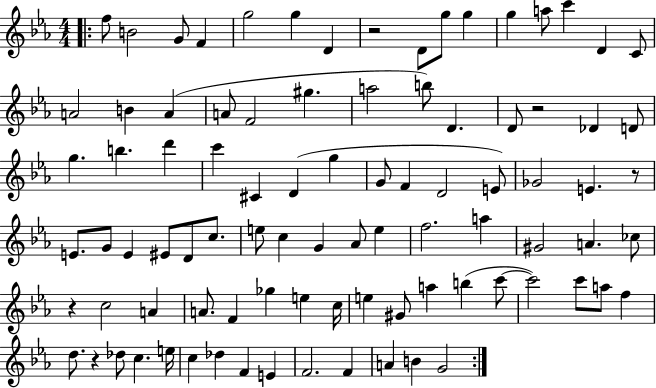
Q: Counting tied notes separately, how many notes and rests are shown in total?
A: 90